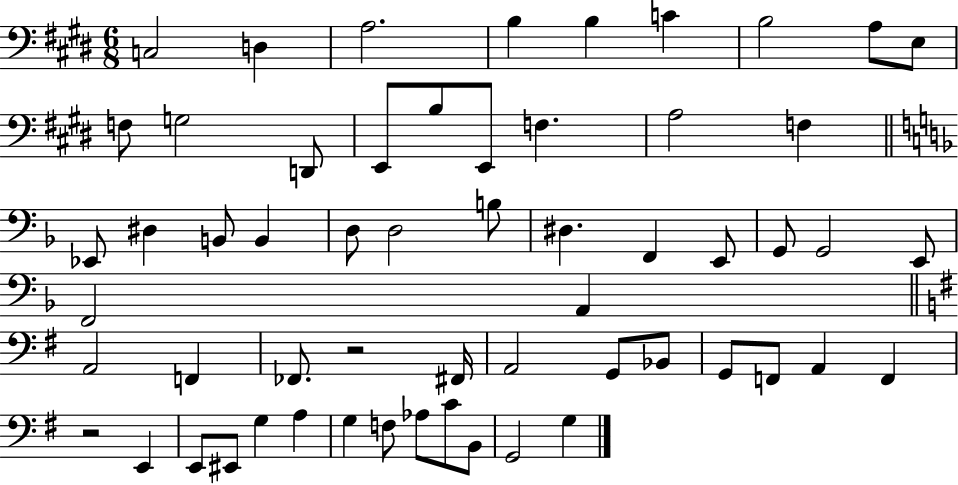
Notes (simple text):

C3/h D3/q A3/h. B3/q B3/q C4/q B3/h A3/e E3/e F3/e G3/h D2/e E2/e B3/e E2/e F3/q. A3/h F3/q Eb2/e D#3/q B2/e B2/q D3/e D3/h B3/e D#3/q. F2/q E2/e G2/e G2/h E2/e F2/h A2/q A2/h F2/q Fb2/e. R/h F#2/s A2/h G2/e Bb2/e G2/e F2/e A2/q F2/q R/h E2/q E2/e E#2/e G3/q A3/q G3/q F3/e Ab3/e C4/e B2/e G2/h G3/q